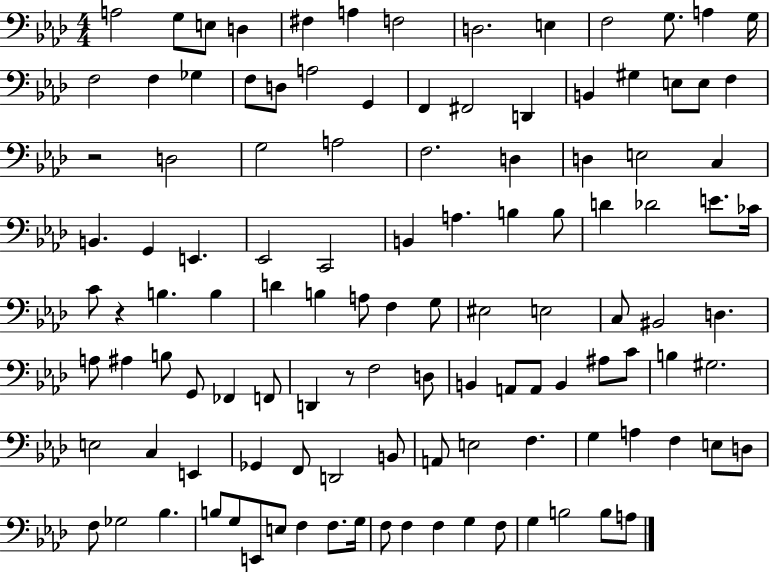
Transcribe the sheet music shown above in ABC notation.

X:1
T:
M:4/4
L:1/8
K:Ab clef=bass
=A,4 G, =E, =D,2 | ^F,2 =A,2 =F,4 | =D,6 =E,2 | F,4 G,3/2 =A,2 G,/2 |
F,4 F,2 _G,2 | F, =D, =A,4 G,,2 | F,,2 ^F,,4 =D,,2 | =B,,2 ^G,2 =E, =E, F,2 |
z4 =D,4 | G,4 =A,4 | F,6 =D,2 | =D,2 =E,4 C,2 |
=B,,3 G,,2 =E,,3 | E,,4 C,,4 | =B,,2 =A,3 =B,2 =B, | =D2 _D4 =E3/2 _C/2 |
C z2 =B,3 =B,2 | =D2 =B,2 =A, F,2 G, | ^E,4 =E,4 | C, ^B,,4 =D,3 |
=A, ^A,2 =B, G,, _F,,2 =F,, | =D,,2 z F,4 =D, | =B,,2 =A,, =A,, =B,,2 ^A, C | =B,2 ^G,6 |
=E,4 C,2 =E,,2 | _G,,2 F,, =D,,4 =B,, | =A,, =E,4 F,3 | G,2 =A,2 F,2 =E, =D, |
F, _G,4 B,3 | =B, G, =E,, =E, F,2 F,3/2 G,/2 | F, F,2 F,2 G,2 F, | G,2 =B,4 =B, =A, |]